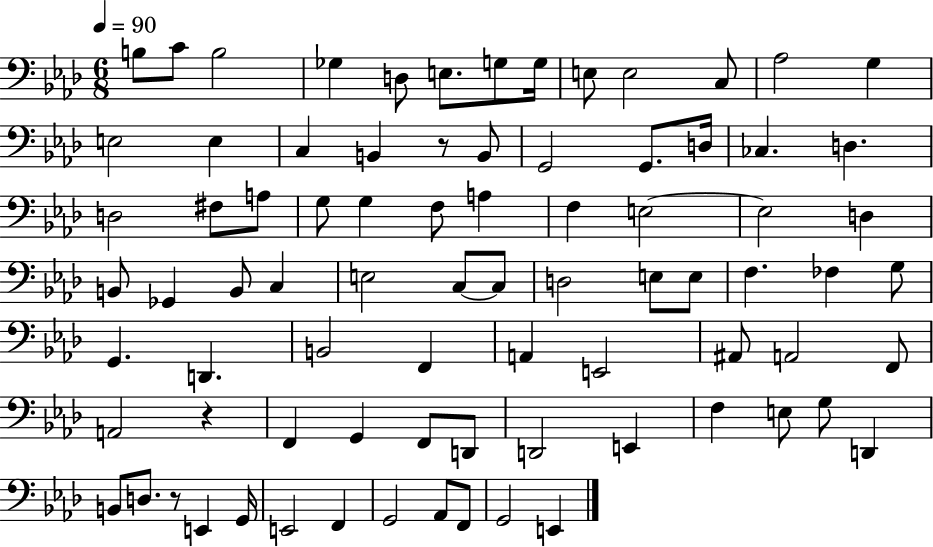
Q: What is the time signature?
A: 6/8